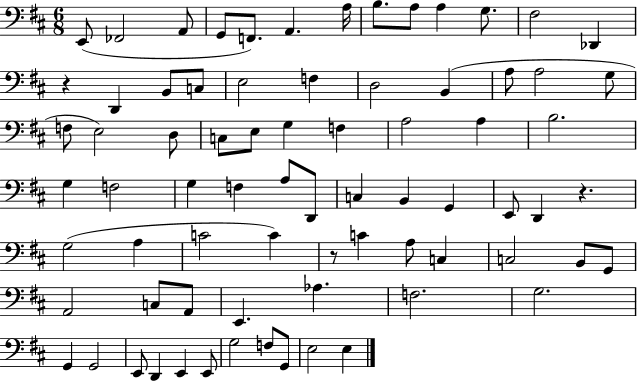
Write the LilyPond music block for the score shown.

{
  \clef bass
  \numericTimeSignature
  \time 6/8
  \key d \major
  e,8( fes,2 a,8 | g,8 f,8.) a,4. a16 | b8. a8 a4 g8. | fis2 des,4 | \break r4 d,4 b,8 c8 | e2 f4 | d2 b,4( | a8 a2 g8 | \break f8 e2) d8 | c8 e8 g4 f4 | a2 a4 | b2. | \break g4 f2 | g4 f4 a8 d,8 | c4 b,4 g,4 | e,8 d,4 r4. | \break g2( a4 | c'2 c'4) | r8 c'4 a8 c4 | c2 b,8 g,8 | \break a,2 c8 a,8 | e,4. aes4. | f2. | g2. | \break g,4 g,2 | e,8 d,4 e,4 e,8 | g2 f8 g,8 | e2 e4 | \break \bar "|."
}